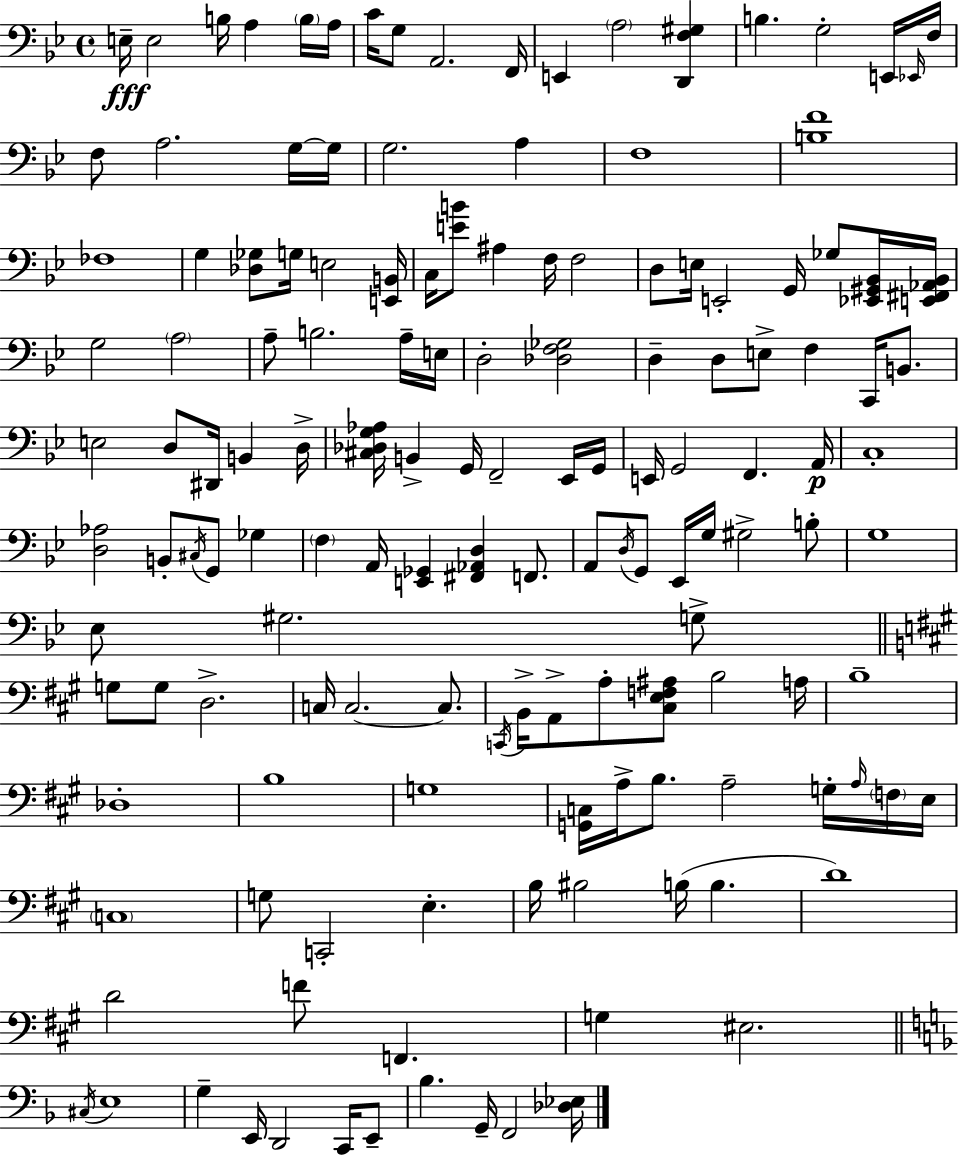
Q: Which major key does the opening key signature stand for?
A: Bb major